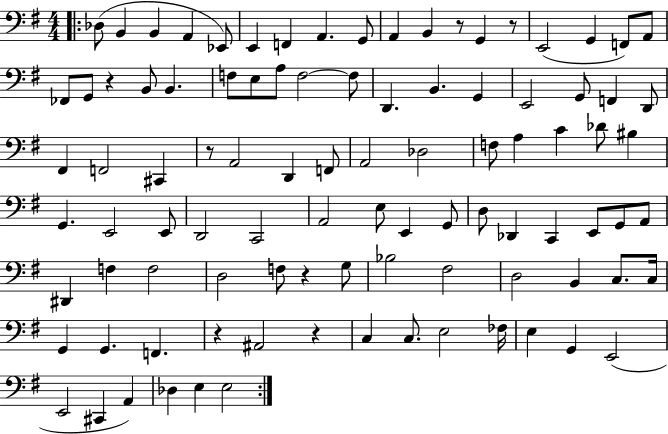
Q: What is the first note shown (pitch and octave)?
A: Db3